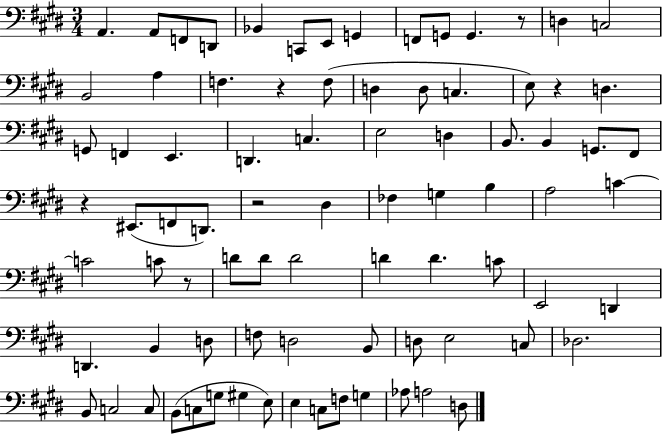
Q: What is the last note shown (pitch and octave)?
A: D3